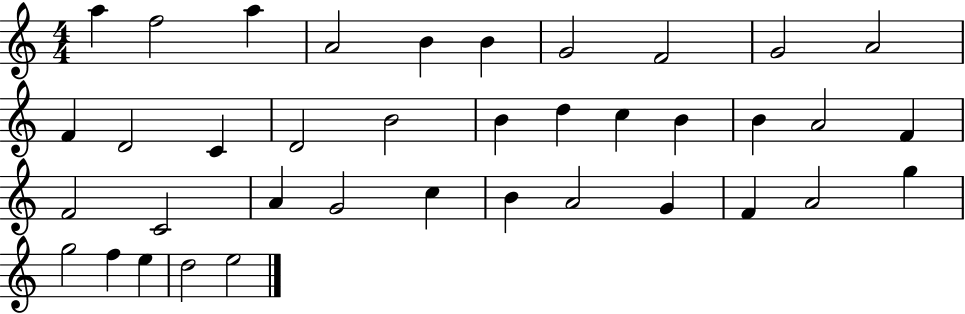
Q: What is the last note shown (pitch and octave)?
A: E5